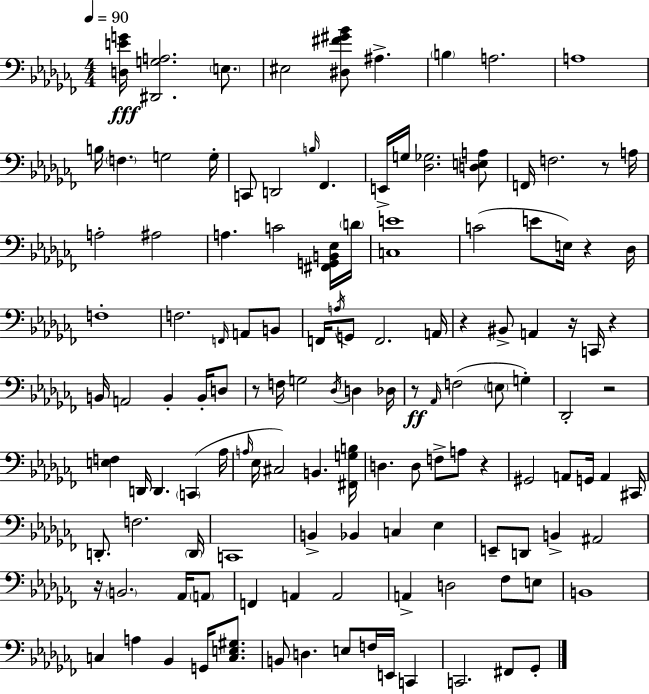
{
  \clef bass
  \numericTimeSignature
  \time 4/4
  \key aes \minor
  \tempo 4 = 90
  <d e' g'>16\fff <dis, g a>2. \parenthesize e8. | eis2 <dis fis' gis' bes'>8 ais4.-> | \parenthesize b4 a2. | a1 | \break b16 \parenthesize f4. g2 g16-. | c,8 d,2 \grace { b16 } fes,4. | e,16-> g16 <des ges>2. <d e a>8 | f,16 f2. r8 a16 | \break a2-. ais2 | a4. c'2 <fis, g, b, ees>16 \parenthesize d'16 | <c e'>1 | c'2( e'8 e16) r4 des16 | \break f1-. | f2. \grace { f,16 } a,8 b,8 | f,16 \acciaccatura { a16 } g,8 f,2. a,16 | r4 bis,8-> a,4 r16 c,16 r4 | \break b,16 a,2 b,4-. b,16-. d8 | r8 f16 g2 \acciaccatura { des16 } d4 des16 | r8\ff \grace { aes,16 } f2( \parenthesize e8 g4-.) | des,2-. r2 | \break <e f>4 d,16 d,4. \parenthesize c,4( aes16 | \grace { a16 } ees16 cis2) b,4. <fis, g b>16 | d4. d8 f8-> a8 r4 | gis,2 a,8 g,16 a,4 cis,16 | \break d,8.-. f2. \parenthesize d,16 | c,1 | b,4-> bes,4 c4 ees4 | e,8-- d,8 b,4-> ais,2 | \break r16 \parenthesize b,2. aes,16 \parenthesize a,8 | f,4 a,4 a,2 | a,4-> d2 fes8 e8 | b,1 | \break c4 a4 bes,4 g,16 <c e gis>8. | b,8 d4. e8 f16 e,16 c,4 | c,2. fis,8 ges,8-. | \bar "|."
}